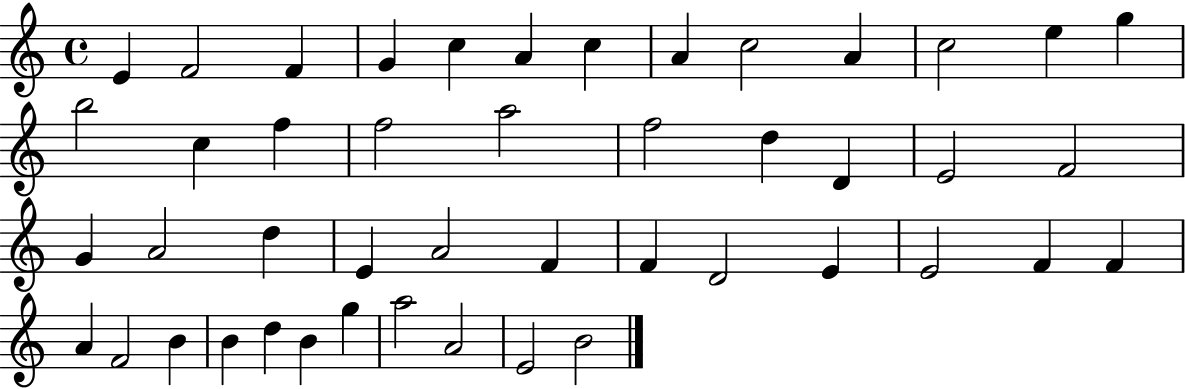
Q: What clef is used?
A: treble